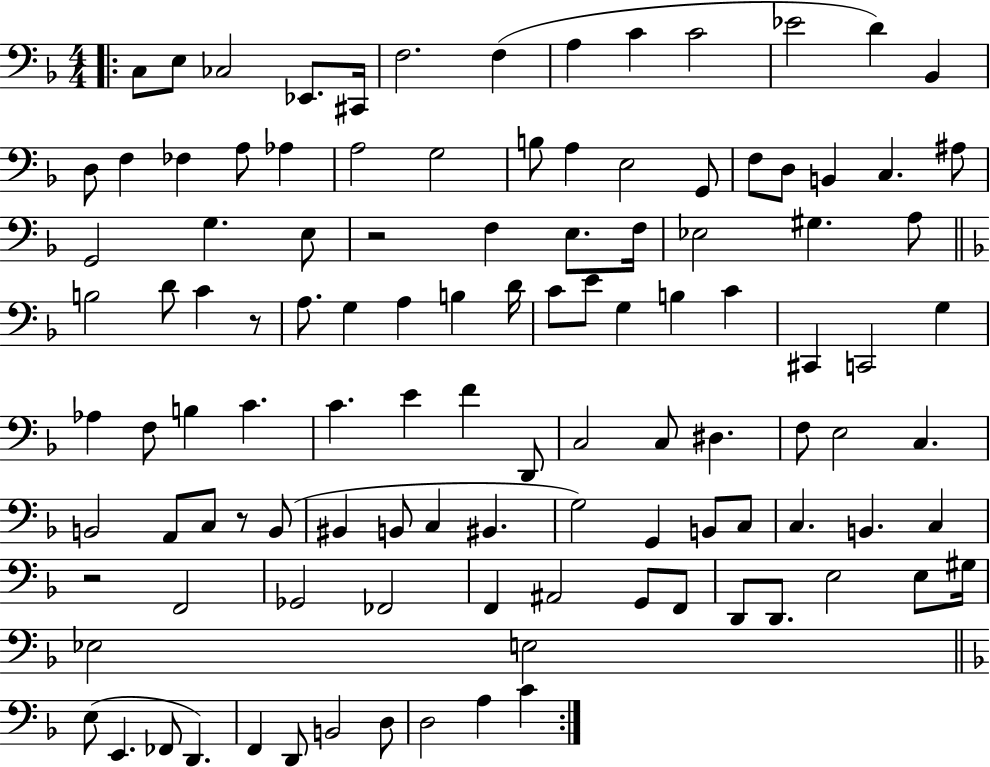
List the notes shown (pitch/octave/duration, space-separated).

C3/e E3/e Cb3/h Eb2/e. C#2/s F3/h. F3/q A3/q C4/q C4/h Eb4/h D4/q Bb2/q D3/e F3/q Fb3/q A3/e Ab3/q A3/h G3/h B3/e A3/q E3/h G2/e F3/e D3/e B2/q C3/q. A#3/e G2/h G3/q. E3/e R/h F3/q E3/e. F3/s Eb3/h G#3/q. A3/e B3/h D4/e C4/q R/e A3/e. G3/q A3/q B3/q D4/s C4/e E4/e G3/q B3/q C4/q C#2/q C2/h G3/q Ab3/q F3/e B3/q C4/q. C4/q. E4/q F4/q D2/e C3/h C3/e D#3/q. F3/e E3/h C3/q. B2/h A2/e C3/e R/e B2/e B#2/q B2/e C3/q B#2/q. G3/h G2/q B2/e C3/e C3/q. B2/q. C3/q R/h F2/h Gb2/h Fb2/h F2/q A#2/h G2/e F2/e D2/e D2/e. E3/h E3/e G#3/s Eb3/h E3/h E3/e E2/q. Fb2/e D2/q. F2/q D2/e B2/h D3/e D3/h A3/q C4/q